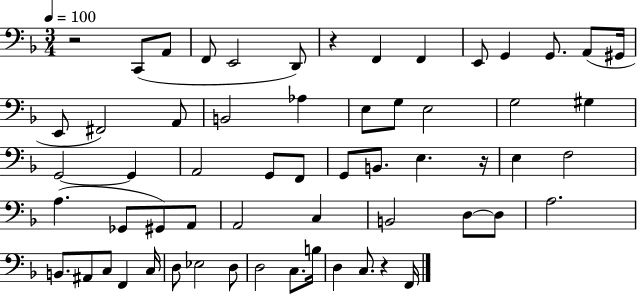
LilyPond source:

{
  \clef bass
  \numericTimeSignature
  \time 3/4
  \key f \major
  \tempo 4 = 100
  r2 c,8( a,8 | f,8 e,2 d,8) | r4 f,4 f,4 | e,8 g,4 g,8. a,8( gis,16 | \break e,8 fis,2) a,8 | b,2 aes4 | e8 g8 e2 | g2 gis4 | \break g,2~ g,4 | a,2 g,8 f,8 | g,8 b,8. e4. r16 | e4 f2 | \break a4.( ges,8 gis,8) a,8 | a,2 c4 | b,2 d8~ d8 | a2. | \break b,8. ais,8 c8 f,4 c16 | d8 ees2 d8 | d2 c8. b16 | d4 c8. r4 f,16 | \break \bar "|."
}